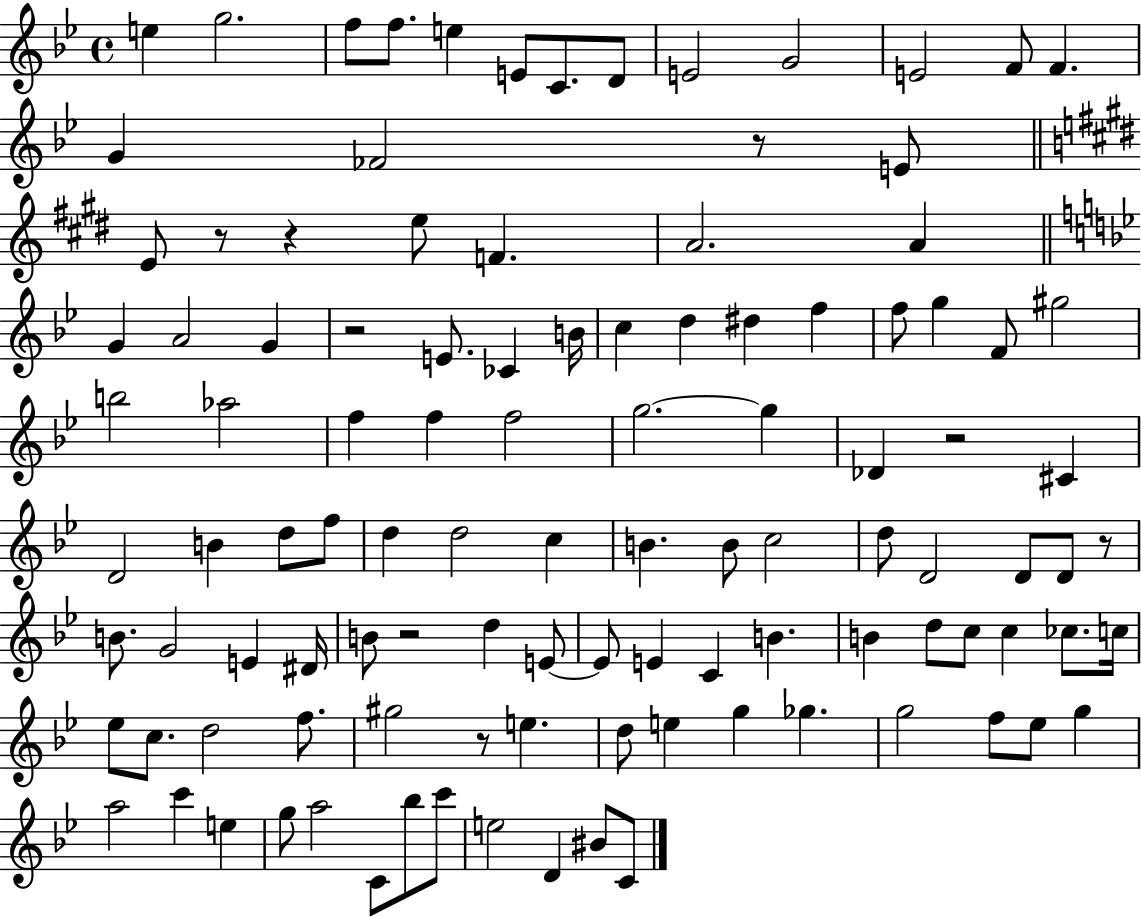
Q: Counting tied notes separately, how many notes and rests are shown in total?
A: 109